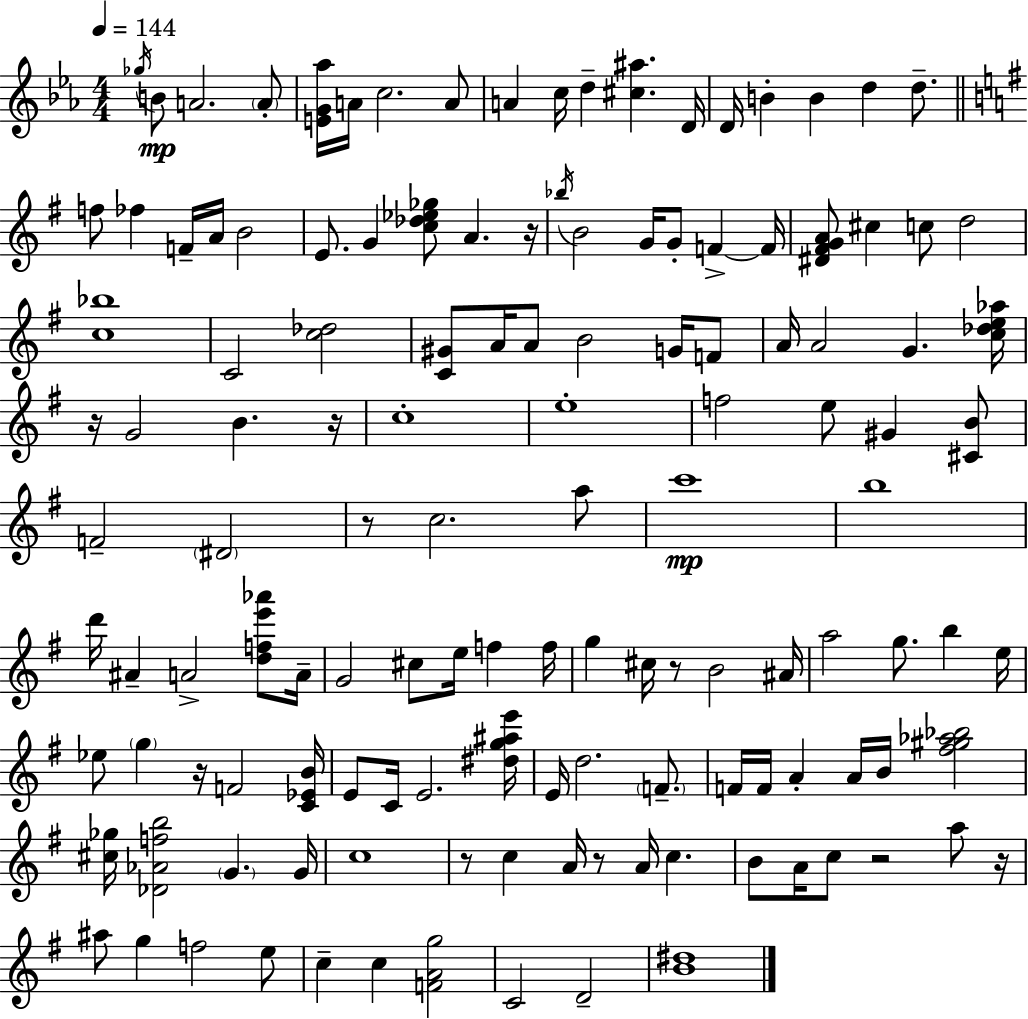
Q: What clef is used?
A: treble